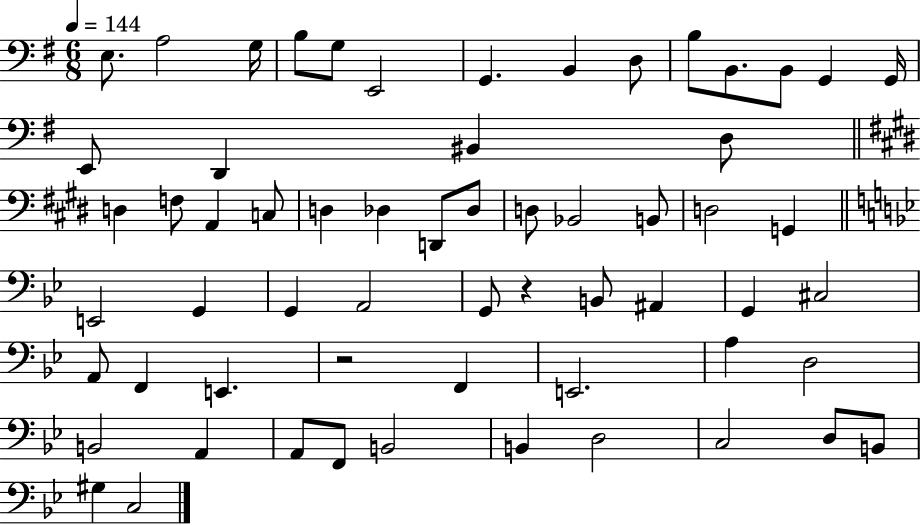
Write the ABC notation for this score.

X:1
T:
M:6/8
L:1/8
Q:1/4=144
K:G clef=bass
E,3/2 A,4 G,/2 | B, G, E,,4 | G,,3 B,,2 D, | B, B,,3/2 B,, G,,2 G,,/2 |
E,, D,,2 ^B,,2 D, ||
K:E clef=bass
=D,2 =F, A,,2 =C, | =D,2 _D,2 =D,, _D, | =D, _B,,4 =B,, | =D,4 =G,,2 ||
K:Gm clef=bass
=E,,4 G,,2 | G,,2 A,,4 | G,, z2 =B,, ^A,,2 | G,,2 ^C,4 |
A,, F,,2 =E,,3 | z4 F,,2 | =E,,6 | A,2 D,4 |
=B,,4 A,,2 | A,, F,, =B,,4 | =B,,2 D,4 | C,4 D, =B,, |
^G,2 C,4 |]